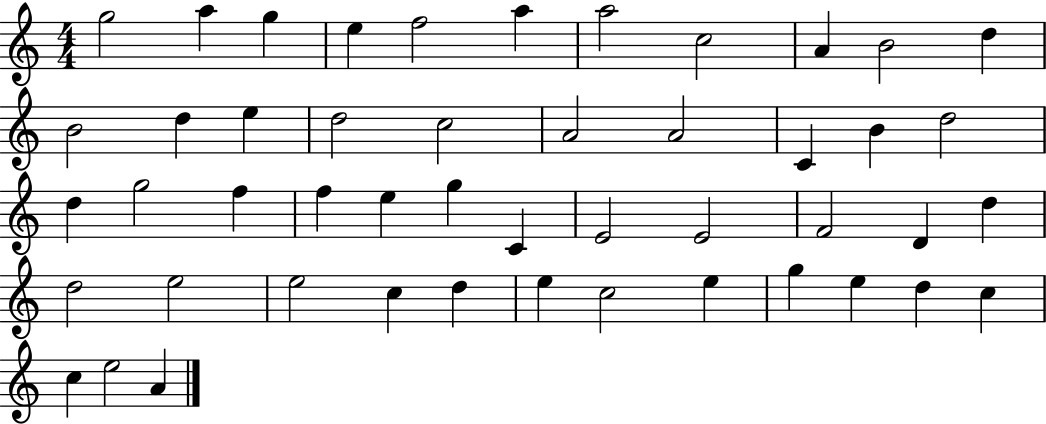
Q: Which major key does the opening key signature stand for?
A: C major